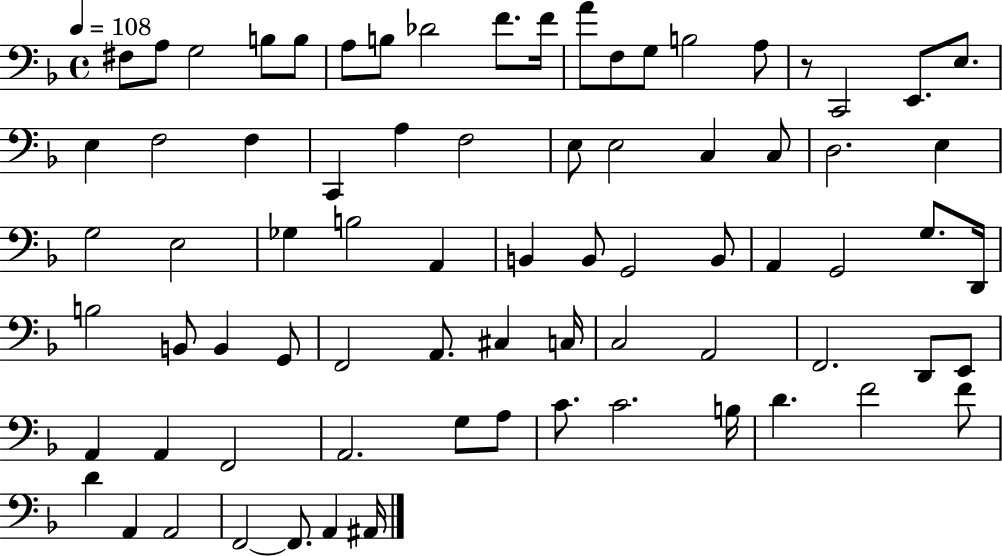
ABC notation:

X:1
T:
M:C
L:1/8
Q:1/4=108
K:F clef=bass
^F, A, G,4 =B, =B, | A, =B, _D4 F3/2 F/2 | A F, G, =B,4 A, | z C,,4 E,,3/2 E,3/2 |
E,2 F,4 F,2 | C,,2 A,2 F,4 | E, E,4 C,2 C, | D,6 E,2 |
G,4 E,4 | _G,2 =B,4 A,,2 | =B,,2 =B,, G,,4 =B,, | A,,2 G,,4 G,3/2 D,,/2 |
=B,4 =B,, =B,,2 G,, | F,,4 A,,3/2 ^C,2 =C,/2 | C,4 A,,4 | F,,6 D,, E,, |
A,,2 A,,2 F,,4 | A,,6 G, A, | C3/2 C6 =B,/2 | D3 F4 F |
D2 A,,2 A,,4 | F,,4- F,,3/2 A,,2 ^A,,/2 |]